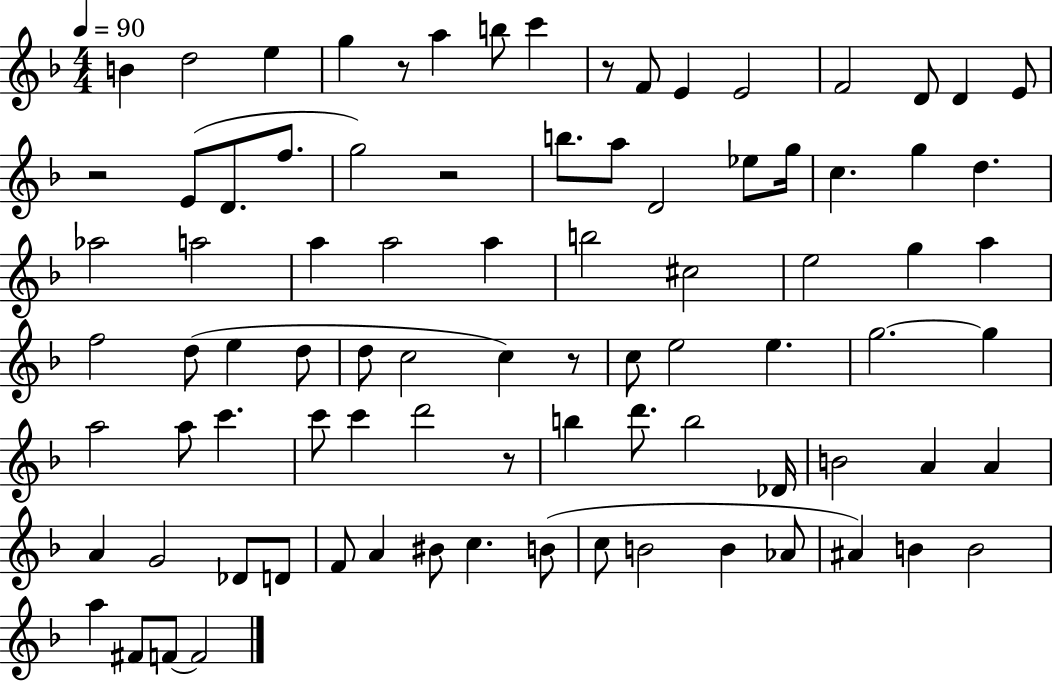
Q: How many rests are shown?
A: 6